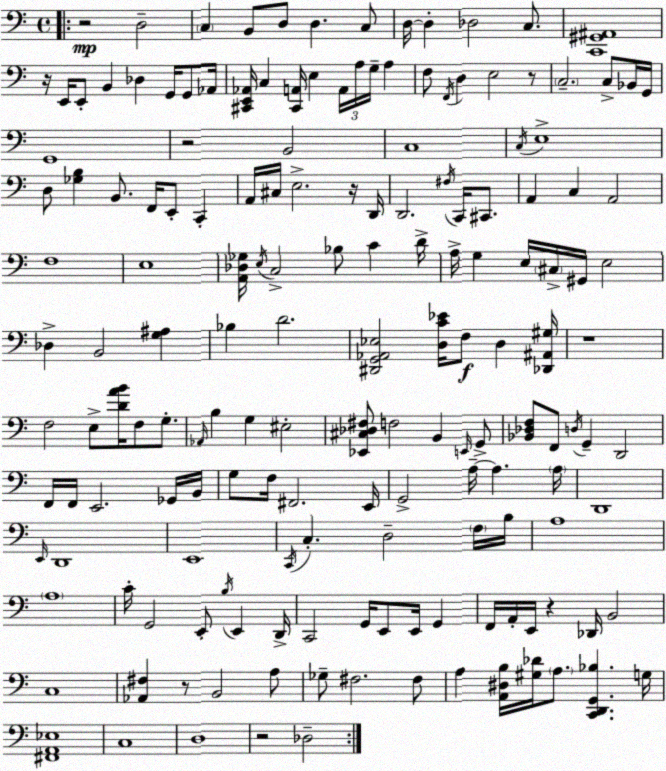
X:1
T:
M:C
L:1/8
K:Am clef=bass
|: !mp!z4 !tenuto!D,4 | C,2 B,, D, D,3 C, | D,/2- .D,2 _D,4 C,3/2 | [C,,^G,,^A,,]8 |
z/2 E,,/2 .E,, B,,2 _D,2 G,,/2 G,, _A,,/2 | [^C,,E,,_A,,]/2 =C,2 [^C,,=A,,]/2 E,2 (3=A,,/2 =A,/2 !tenuto!G,/2 =A,2 | F, {/F,,/2} D,2 E,4 z | !tenuto!C,6 !accent!C, _B,,/2 G,,/2 |
G,,8 | z4 B,,4 | C,8 | {/C,/2} !accent!E,8 |
D, [_G,B,]2 B,,3/2 F,,/2 .E,, .C,,2 | A,,/2 ^C,/2 !accent!E,6 z/2 D,,/2 | D,,6 {/^F,/2} C,,/2 ^C,,3/2 | A,,2 C,2 A,,4 |
F,8 | E,8 | [A,,_D,_G,]/2 {/E,/2} !accent!C,4 _B, C2 !accent!=D/2 | !accent!A,/2 G,2 E,/2 !accent!^C,/2 ^G,,/2 E,4 |
!accent!_D,2 B,,4 [G,^A,]2 | _B,2 D6 | [^D,,G,,_A,,_E,]4 [=D,C_E]/2 !f!F, =D,2 [_D,,^A,,^G,]/2 | z8 |
F,4 !accent!E, [DAB]/2 F, .G,3/2 | {_A,,/2} B,2 G,2 .^E,4 | [_E,,^C,_D,^F,] =F,4 B,,2 {=E,,/2} !accent!G,, | [_B,,_D,F,] F,, {/=D,/2} !tenuto!G,,2 =D,,4 |
F,,/2 F,,/2 E,,6 _G,,/2 B,,/2 | G, F,/2 ^F,,6 E,,/2 | !accent!G,,4 !tenuto!A,/2- A,3 A,/2 | D,,8 |
{E,,/2} D,,8 | E,,8 | {/C,,/2} .C,3 !tenuto!D,4 F,/2 B,/2 | A,8 |
A,8 | .C/2 G,,4 .E,, {/B,/2} E,,2 !accent!D,,/2 | C,,4 G,,/2 E,, E,,/2 G,,2 | F,,/2 .A,,/2 E,,/2 z2 _D,,/2 B,,4 |
C,8 | [_A,,^F,]2 z B,,4 =A, | !tenuto!_G, ^F,6 ^F, | A,2 [A,,^D,B,]/2 [^G,_D]/2 A,3/2 [C,,=D,,=G,,_B,]3 =G,/2 |
[^F,,A,,_E,]8 | C,8 | D,8 | z4 !tenuto!_D,4 :|